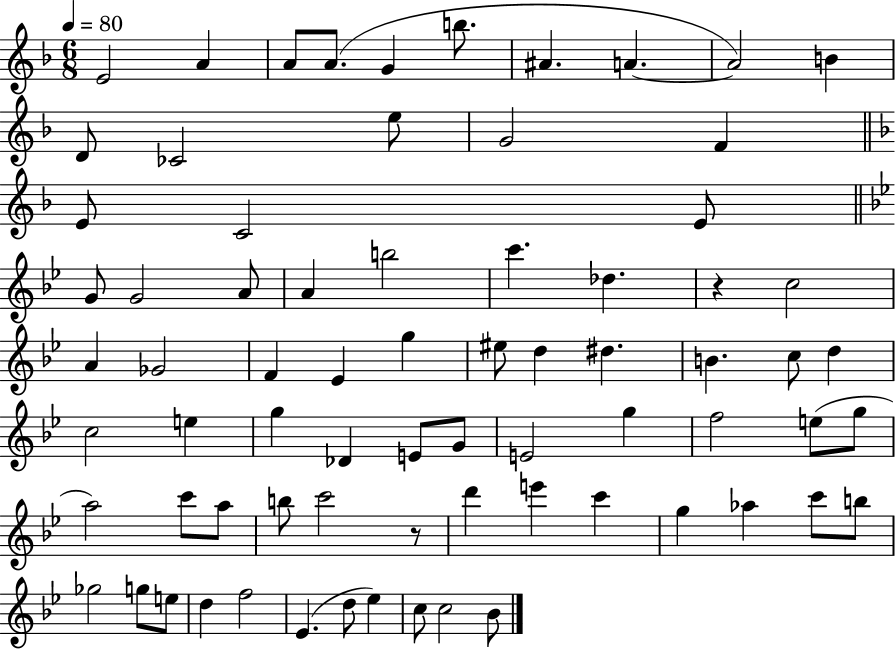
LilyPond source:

{
  \clef treble
  \numericTimeSignature
  \time 6/8
  \key f \major
  \tempo 4 = 80
  e'2 a'4 | a'8 a'8.( g'4 b''8. | ais'4. a'4.~ | a'2) b'4 | \break d'8 ces'2 e''8 | g'2 f'4 | \bar "||" \break \key f \major e'8 c'2 e'8 | \bar "||" \break \key g \minor g'8 g'2 a'8 | a'4 b''2 | c'''4. des''4. | r4 c''2 | \break a'4 ges'2 | f'4 ees'4 g''4 | eis''8 d''4 dis''4. | b'4. c''8 d''4 | \break c''2 e''4 | g''4 des'4 e'8 g'8 | e'2 g''4 | f''2 e''8( g''8 | \break a''2) c'''8 a''8 | b''8 c'''2 r8 | d'''4 e'''4 c'''4 | g''4 aes''4 c'''8 b''8 | \break ges''2 g''8 e''8 | d''4 f''2 | ees'4.( d''8 ees''4) | c''8 c''2 bes'8 | \break \bar "|."
}